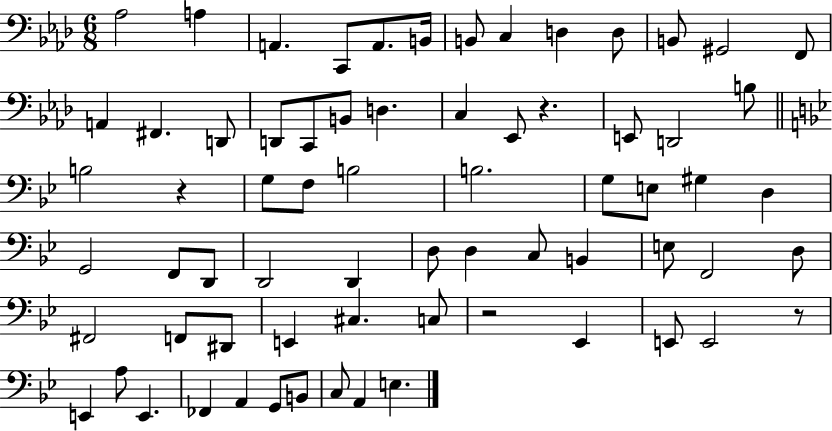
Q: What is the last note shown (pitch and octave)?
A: E3